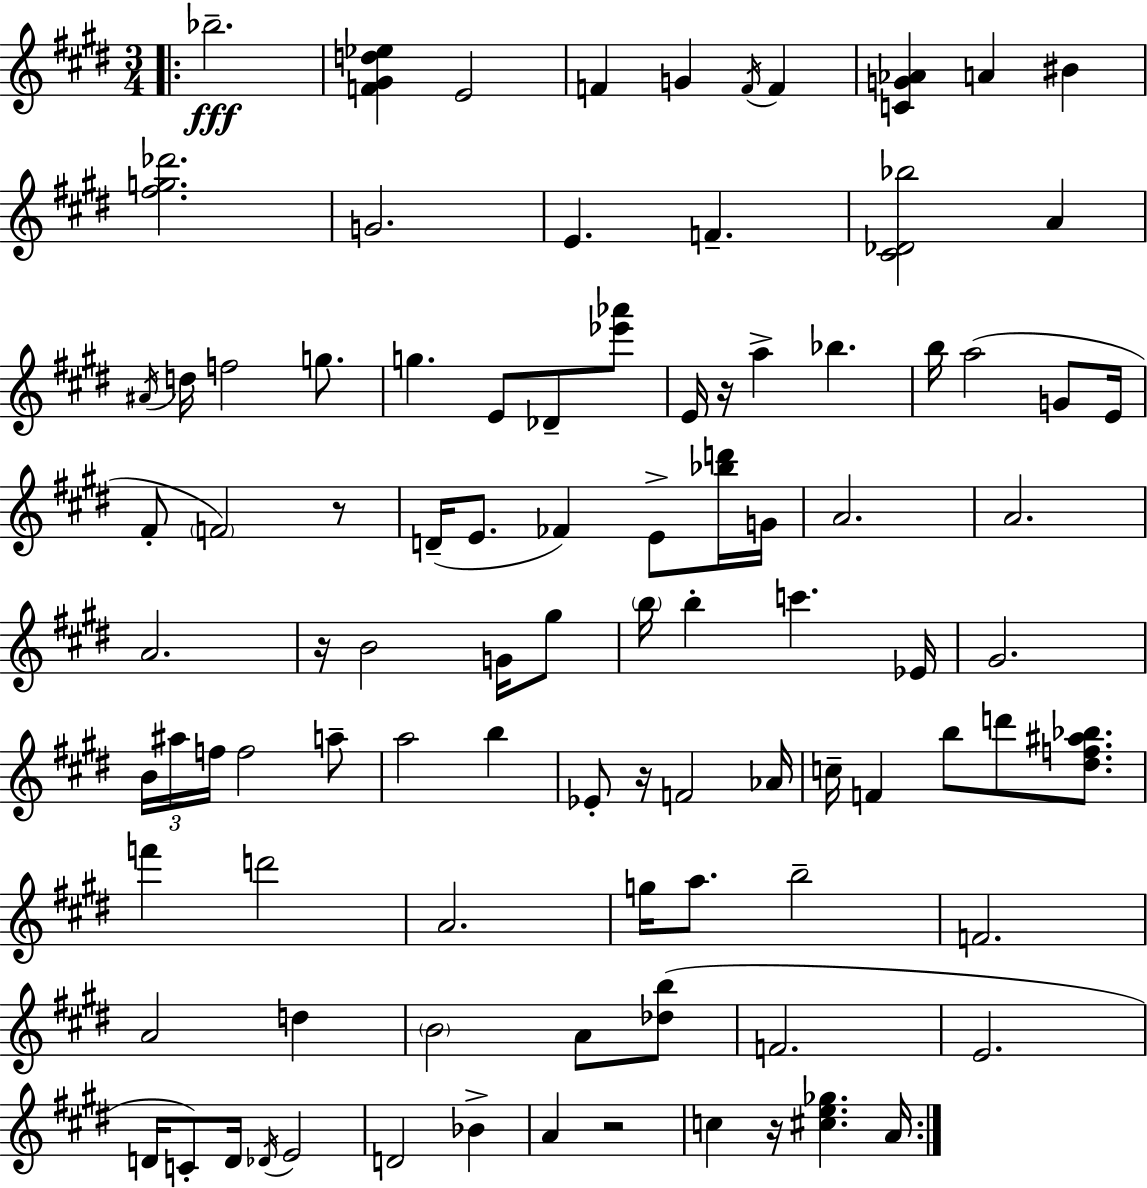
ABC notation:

X:1
T:
M:3/4
L:1/8
K:E
|: !fff!!tenuto!_b6 | [=FG=d_e]2 =E4 | =F2 =G2 {/=F/2} =F2 | [=C=G_A]2 =A2 ^B2 |
[f=g_d']6 | =G6 | E3 !tenuto!=F3 | [C_D_b]4 A2 |
{/^A/2} =d/2 =f4 =g3/2 | =g3 E !tenuto!_D [_e'_a'] | E/2 z/2 !accent!a2 _b3 | b/2 (a4 =G E/2 |
.F =F4) z | (!tenuto!=D/2 E3/2 _F2) !accent!E [_b=d']/2 =G/2 | A6 | A6 |
A6 | z/2 B4 =G/2 ^g | b/2 .b2 =c'3 _E/2 | G6 |
(3B/2 ^a/2 =f/2 =f4 !tenuto!=a | a4 b2 | ._E z/2 =F4 _A/2 | !tenuto!=c/2 =F2 b =d' [^d=f^a_b]3/2 |
=f'2 =d'4 | A6 | =g/2 a3/2 !tenuto!b4 | =F6 |
A4 =d2 | B4 A ([_db] | =F6 | E6 |
=D/2 .=C) =D/2 {/_D/2} E4 | =D4 !accent!_B2 | A2 z4 | =c2 z/2 [^ce_g]3 A/2 :|